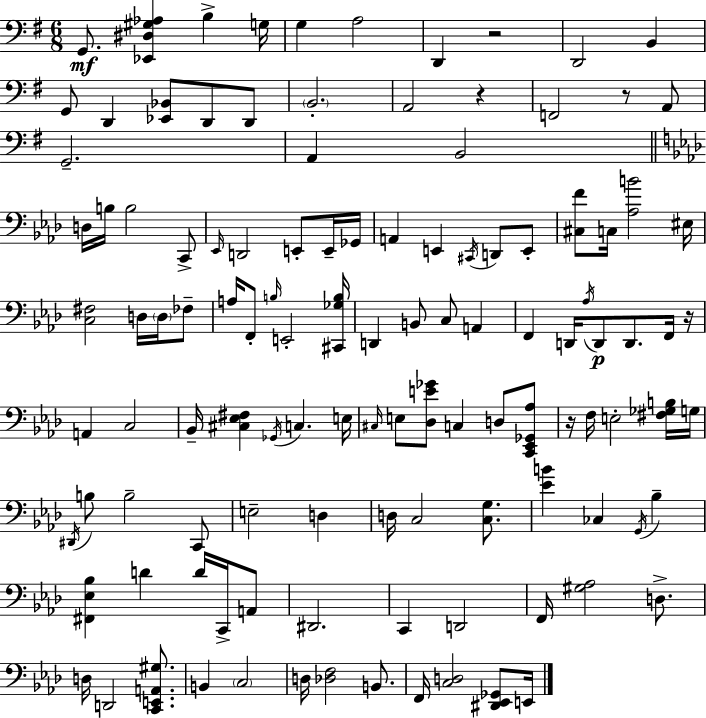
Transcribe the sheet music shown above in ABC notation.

X:1
T:
M:6/8
L:1/8
K:Em clef=bass
!mf!G,,3/2 [_E,,^D,^G,_A,]2 !accent!B,2 =G,/2 | G,2 A,4 | D,,2 z4 | D,,4 B,,2 |
G,, D,,2 [_E,,_B,,] D,, D,, | .B,,6 | A,,4 z2 | =F,,4 z A,, |
!tenuto!G,,6 | A,,2 B,,4 ||
K:Ab clef=bass
=D,/2 =B,/2 =B,4 !accent!C,, | {E,,/2} =D,,4 .=E,, !tenuto!=E,,/2 _G,,/2 | =A,,2 =E,,2 {/^C,,/2} =D,, .=E,, | [^C,F] =C,/2 [A,=B]4 ^E,/2 |
[C,^F,]4 =D,/2 =D,/2 !tenuto!_F, | =A,/2 .F,, {=B,/2} .=E,,4 [^C,,_G,=B,]/2 | =D,,2 =B,, C, =A,,2 | F,,2 =D,,/2 {/A,/2} !p!=D,, =D,,3/2 F,,/2 z/2 |
=A,,2 C,4 | !tenuto!B,,/2 [^C,E,^F,]2 {/_G,,/2} =C,3 =E,/2 | {^C,/2} =E, [D,=E_G] =C,2 =D, [=C,,_E,,_G,,A,] | z/2 F,/2 .=E,4 [^F,_G,=B,]/2 =G,/2 |
{/^D,,/2} =B, !tenuto!=B,4 C,, | !tenuto!=E,4 =D,2 | =D,/2 C,4 [C,G,]3/2 | [E=B]2 _C,2 {/G,,/2} !tenuto!_B,2 |
[^F,,E,B,]2 =D2 =D/2 !accent!C,,/2 =A,, | ^D,,6 | C,,2 =D,,4 | F,,/2 [^G,A,]4 !accent!=D,3/2 |
=D,/2 =D,,4 [C,,=E,,=A,,^G,]3/2 | =B,,2 C,4 | =D,/2 [_D,F,]4 =B,,3/2 | F,,/2 [C,=D,]4 [^D,,E,,_G,,] =E,,/2 |]